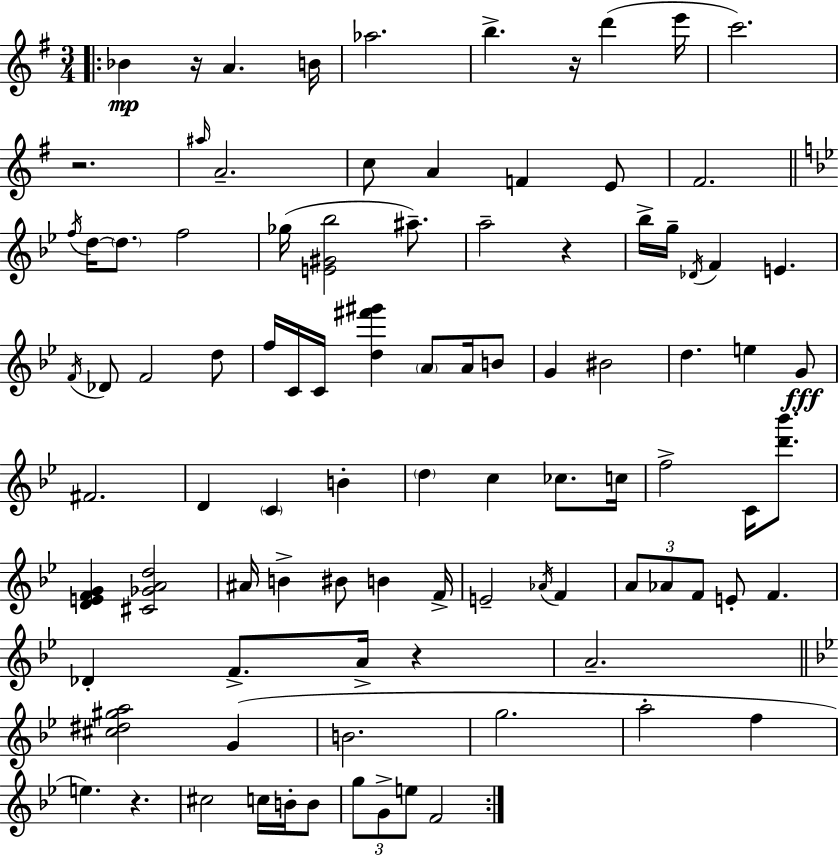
Bb4/q R/s A4/q. B4/s Ab5/h. B5/q. R/s D6/q E6/s C6/h. R/h. {A#5/s} A4/h. C5/e A4/q F4/q E4/e F#4/h. {F5/s} D5/s D5/e. F5/h Gb5/s [E4,G#4,Bb5]/h A#5/e. A5/h R/q Bb5/s G5/s {Db4/s} F4/q E4/q. {F4/s} Db4/e F4/h D5/e F5/s C4/s C4/s [D5,F#6,G#6]/q A4/e A4/s B4/e G4/q B#4/h D5/q. E5/q G4/e F#4/h. D4/q C4/q B4/q D5/q C5/q Cb5/e. C5/s F5/h C4/s [D6,Bb6]/e. [D4,E4,F4,G4]/q [C#4,Gb4,A4,D5]/h A#4/s B4/q B#4/e B4/q F4/s E4/h {Ab4/s} F4/q 3(A4/e Ab4/e F4/e) E4/e F4/q. Db4/q F4/e. A4/s R/q A4/h. [C#5,D#5,G#5,A5]/h G4/q B4/h. G5/h. A5/h F5/q E5/q. R/q. C#5/h C5/s B4/s B4/e 3(G5/e G4/e E5/e) F4/h